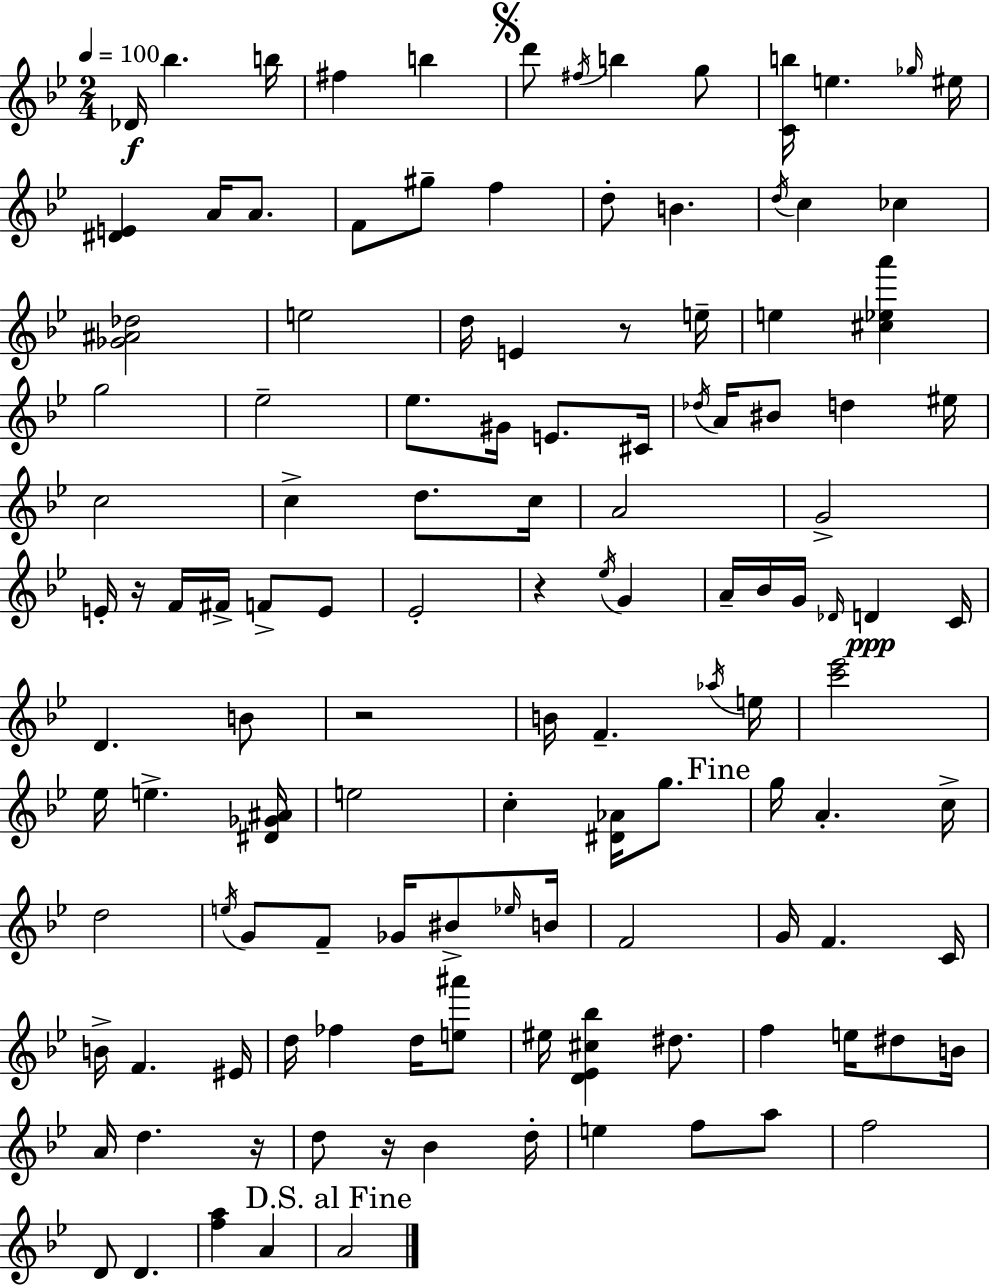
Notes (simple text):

Db4/s Bb5/q. B5/s F#5/q B5/q D6/e {F#5/s} B5/q G5/e [C4,B5]/s E5/q. {Gb5/s} E#5/s [D#4,E4]/q A4/s A4/e. F4/e G#5/e F5/q D5/e B4/q. {D5/s} C5/q Cb5/q [Gb4,A#4,Db5]/h E5/h D5/s E4/q R/e E5/s E5/q [C#5,Eb5,A6]/q G5/h Eb5/h Eb5/e. G#4/s E4/e. C#4/s {Db5/s} A4/s B#4/e D5/q E#5/s C5/h C5/q D5/e. C5/s A4/h G4/h E4/s R/s F4/s F#4/s F4/e E4/e Eb4/h R/q {Eb5/s} G4/q A4/s Bb4/s G4/s {Db4/s} D4/q C4/s D4/q. B4/e R/h B4/s F4/q. {Ab5/s} E5/s [C6,Eb6]/h Eb5/s E5/q. [D#4,Gb4,A#4]/s E5/h C5/q [D#4,Ab4]/s G5/e. G5/s A4/q. C5/s D5/h {E5/s} G4/e F4/e Gb4/s B#4/e {Eb5/s} B4/s F4/h G4/s F4/q. C4/s B4/s F4/q. E#4/s D5/s Fb5/q D5/s [E5,A#6]/e E#5/s [D4,Eb4,C#5,Bb5]/q D#5/e. F5/q E5/s D#5/e B4/s A4/s D5/q. R/s D5/e R/s Bb4/q D5/s E5/q F5/e A5/e F5/h D4/e D4/q. [F5,A5]/q A4/q A4/h